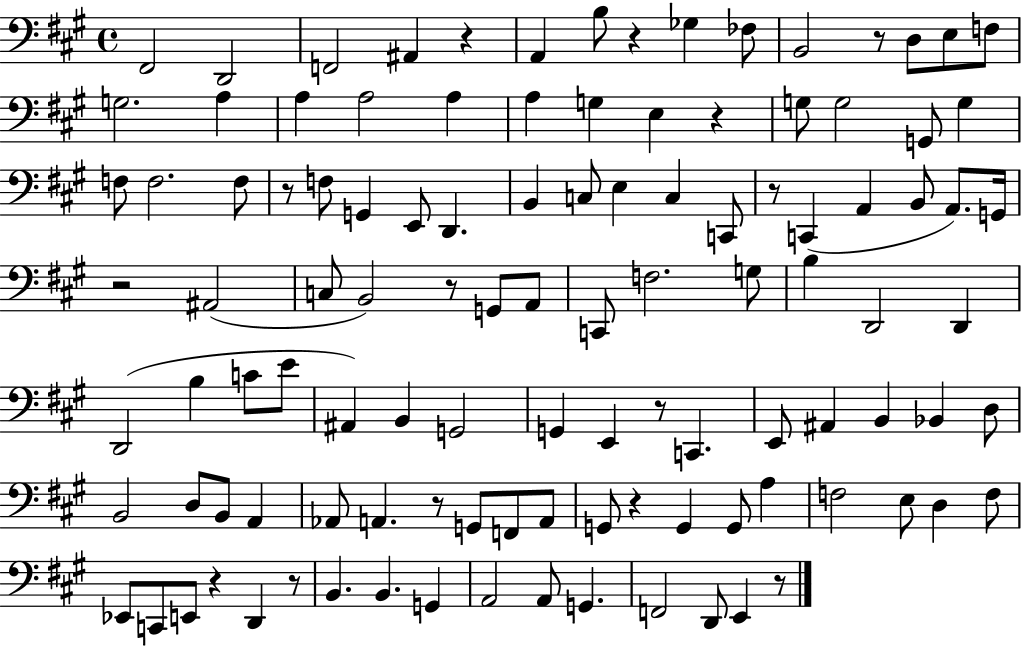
F#2/h D2/h F2/h A#2/q R/q A2/q B3/e R/q Gb3/q Fb3/e B2/h R/e D3/e E3/e F3/e G3/h. A3/q A3/q A3/h A3/q A3/q G3/q E3/q R/q G3/e G3/h G2/e G3/q F3/e F3/h. F3/e R/e F3/e G2/q E2/e D2/q. B2/q C3/e E3/q C3/q C2/e R/e C2/q A2/q B2/e A2/e. G2/s R/h A#2/h C3/e B2/h R/e G2/e A2/e C2/e F3/h. G3/e B3/q D2/h D2/q D2/h B3/q C4/e E4/e A#2/q B2/q G2/h G2/q E2/q R/e C2/q. E2/e A#2/q B2/q Bb2/q D3/e B2/h D3/e B2/e A2/q Ab2/e A2/q. R/e G2/e F2/e A2/e G2/e R/q G2/q G2/e A3/q F3/h E3/e D3/q F3/e Eb2/e C2/e E2/e R/q D2/q R/e B2/q. B2/q. G2/q A2/h A2/e G2/q. F2/h D2/e E2/q R/e